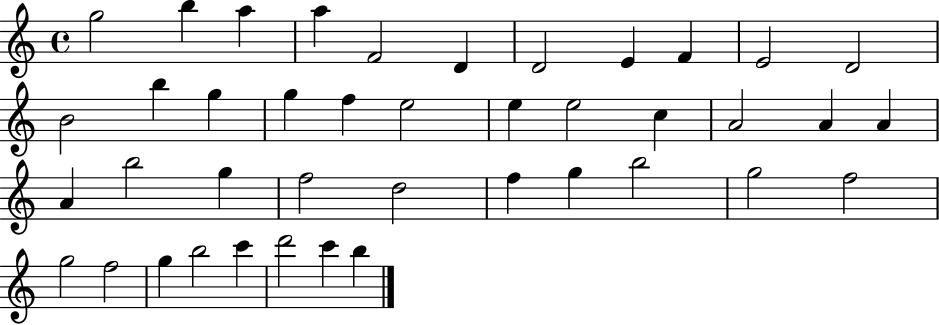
G5/h B5/q A5/q A5/q F4/h D4/q D4/h E4/q F4/q E4/h D4/h B4/h B5/q G5/q G5/q F5/q E5/h E5/q E5/h C5/q A4/h A4/q A4/q A4/q B5/h G5/q F5/h D5/h F5/q G5/q B5/h G5/h F5/h G5/h F5/h G5/q B5/h C6/q D6/h C6/q B5/q